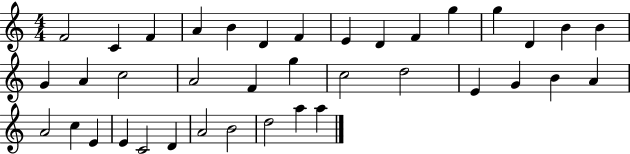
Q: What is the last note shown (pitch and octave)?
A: A5